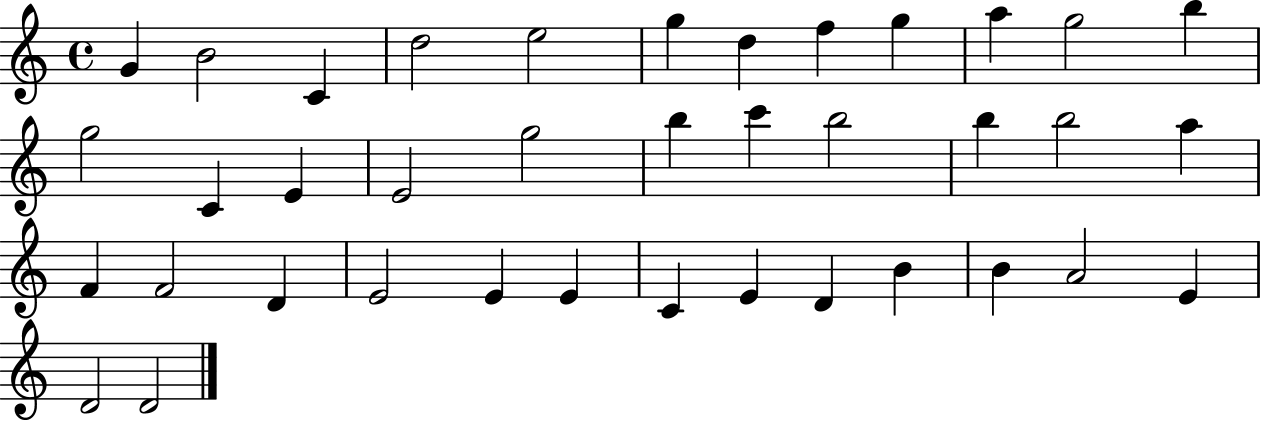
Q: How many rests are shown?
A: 0